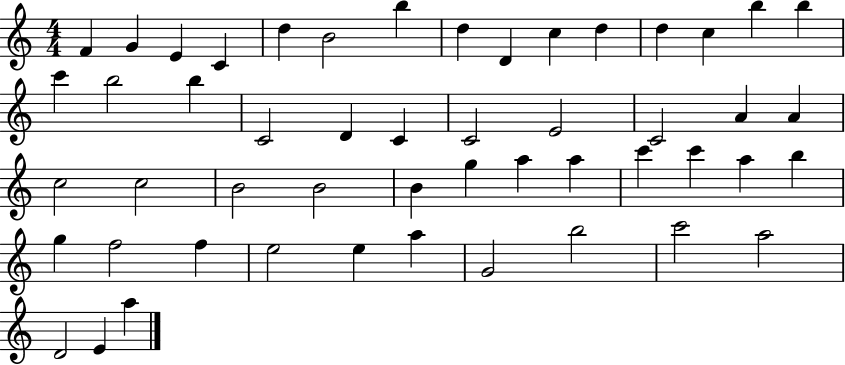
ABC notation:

X:1
T:
M:4/4
L:1/8
K:C
F2 G2 E2 C2 | d2 B4 b2 | d2 D2 c2 d2 | d2 c2 b2 b2 |
c'2 b4 b2 | C4 D2 C2 | C4 E4 | C4 A2 A2 |
c4 c4 | B4 B4 | B2 g2 a2 a2 | c'2 c'2 a2 b2 |
g2 f4 f2 | e4 e2 a2 | G4 b4 | c'4 a4 |
D4 E2 a2 |]